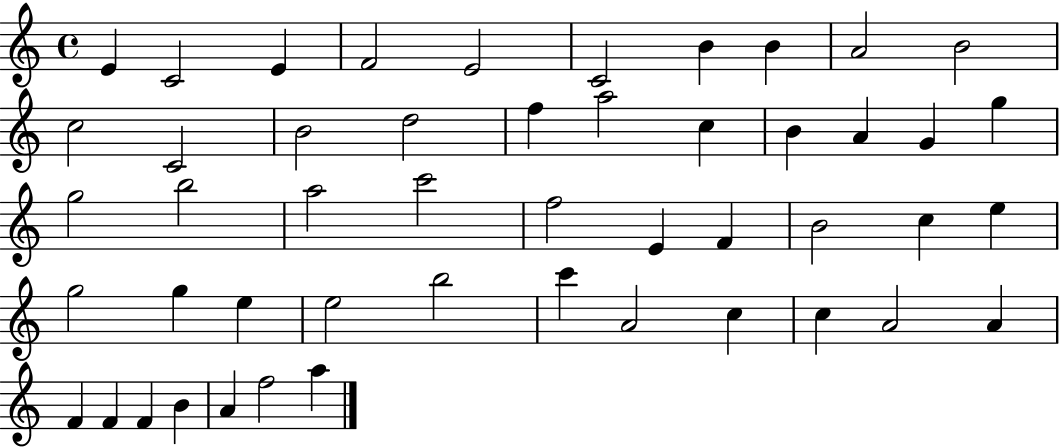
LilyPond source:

{
  \clef treble
  \time 4/4
  \defaultTimeSignature
  \key c \major
  e'4 c'2 e'4 | f'2 e'2 | c'2 b'4 b'4 | a'2 b'2 | \break c''2 c'2 | b'2 d''2 | f''4 a''2 c''4 | b'4 a'4 g'4 g''4 | \break g''2 b''2 | a''2 c'''2 | f''2 e'4 f'4 | b'2 c''4 e''4 | \break g''2 g''4 e''4 | e''2 b''2 | c'''4 a'2 c''4 | c''4 a'2 a'4 | \break f'4 f'4 f'4 b'4 | a'4 f''2 a''4 | \bar "|."
}